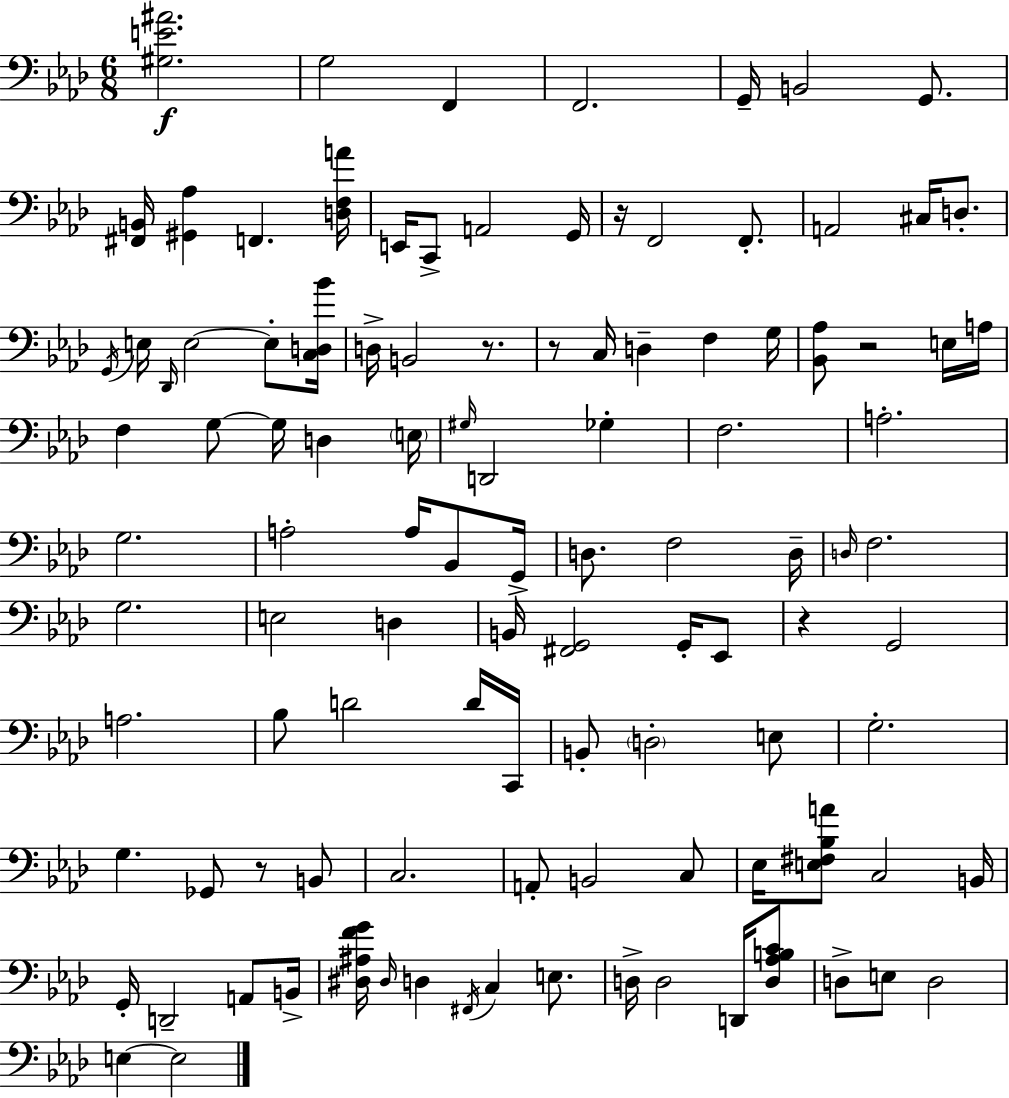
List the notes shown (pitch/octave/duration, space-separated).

[G#3,E4,A#4]/h. G3/h F2/q F2/h. G2/s B2/h G2/e. [F#2,B2]/s [G#2,Ab3]/q F2/q. [D3,F3,A4]/s E2/s C2/e A2/h G2/s R/s F2/h F2/e. A2/h C#3/s D3/e. {G2/s} E3/s {Db2/s} E3/h E3/e [C3,D3,Bb4]/s D3/s B2/h R/e. R/e C3/s D3/q F3/q G3/s [Bb2,Ab3]/e R/h E3/s A3/s F3/q G3/e G3/s D3/q E3/s {G#3/s} D2/h Gb3/q F3/h. A3/h. G3/h. A3/h A3/s Bb2/e G2/s D3/e. F3/h D3/s {D3/s} F3/h. G3/h. E3/h D3/q B2/s [F#2,G2]/h G2/s Eb2/e R/q G2/h A3/h. Bb3/e D4/h D4/s C2/s B2/e D3/h E3/e G3/h. G3/q. Gb2/e R/e B2/e C3/h. A2/e B2/h C3/e Eb3/s [E3,F#3,Bb3,A4]/e C3/h B2/s G2/s D2/h A2/e B2/s [D#3,A#3,F4,G4]/s {D#3/s} D3/q {F#2/s} C3/q E3/e. D3/s D3/h D2/s [D3,Ab3,B3,C4]/e D3/e E3/e D3/h E3/q E3/h